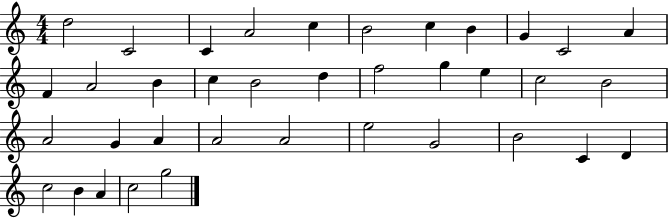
D5/h C4/h C4/q A4/h C5/q B4/h C5/q B4/q G4/q C4/h A4/q F4/q A4/h B4/q C5/q B4/h D5/q F5/h G5/q E5/q C5/h B4/h A4/h G4/q A4/q A4/h A4/h E5/h G4/h B4/h C4/q D4/q C5/h B4/q A4/q C5/h G5/h